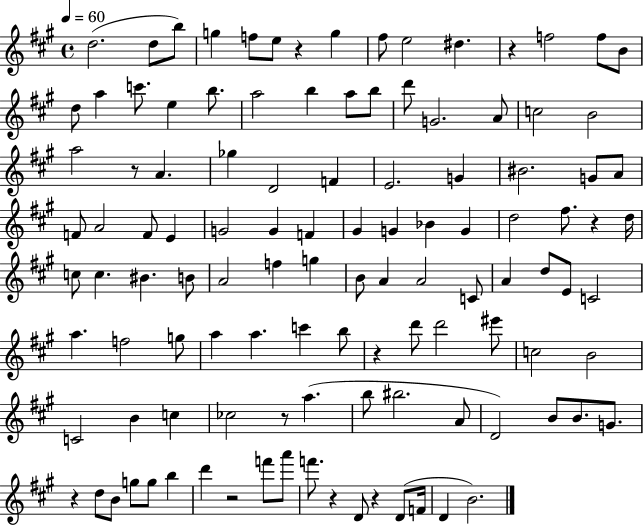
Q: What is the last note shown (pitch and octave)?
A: B4